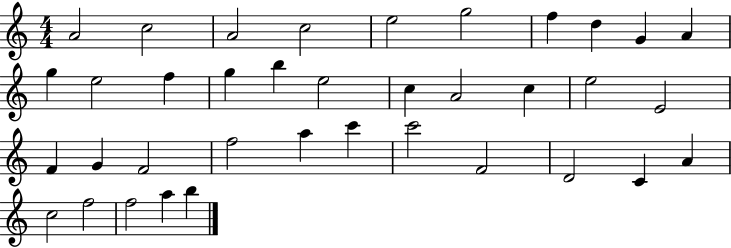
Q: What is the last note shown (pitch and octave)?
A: B5